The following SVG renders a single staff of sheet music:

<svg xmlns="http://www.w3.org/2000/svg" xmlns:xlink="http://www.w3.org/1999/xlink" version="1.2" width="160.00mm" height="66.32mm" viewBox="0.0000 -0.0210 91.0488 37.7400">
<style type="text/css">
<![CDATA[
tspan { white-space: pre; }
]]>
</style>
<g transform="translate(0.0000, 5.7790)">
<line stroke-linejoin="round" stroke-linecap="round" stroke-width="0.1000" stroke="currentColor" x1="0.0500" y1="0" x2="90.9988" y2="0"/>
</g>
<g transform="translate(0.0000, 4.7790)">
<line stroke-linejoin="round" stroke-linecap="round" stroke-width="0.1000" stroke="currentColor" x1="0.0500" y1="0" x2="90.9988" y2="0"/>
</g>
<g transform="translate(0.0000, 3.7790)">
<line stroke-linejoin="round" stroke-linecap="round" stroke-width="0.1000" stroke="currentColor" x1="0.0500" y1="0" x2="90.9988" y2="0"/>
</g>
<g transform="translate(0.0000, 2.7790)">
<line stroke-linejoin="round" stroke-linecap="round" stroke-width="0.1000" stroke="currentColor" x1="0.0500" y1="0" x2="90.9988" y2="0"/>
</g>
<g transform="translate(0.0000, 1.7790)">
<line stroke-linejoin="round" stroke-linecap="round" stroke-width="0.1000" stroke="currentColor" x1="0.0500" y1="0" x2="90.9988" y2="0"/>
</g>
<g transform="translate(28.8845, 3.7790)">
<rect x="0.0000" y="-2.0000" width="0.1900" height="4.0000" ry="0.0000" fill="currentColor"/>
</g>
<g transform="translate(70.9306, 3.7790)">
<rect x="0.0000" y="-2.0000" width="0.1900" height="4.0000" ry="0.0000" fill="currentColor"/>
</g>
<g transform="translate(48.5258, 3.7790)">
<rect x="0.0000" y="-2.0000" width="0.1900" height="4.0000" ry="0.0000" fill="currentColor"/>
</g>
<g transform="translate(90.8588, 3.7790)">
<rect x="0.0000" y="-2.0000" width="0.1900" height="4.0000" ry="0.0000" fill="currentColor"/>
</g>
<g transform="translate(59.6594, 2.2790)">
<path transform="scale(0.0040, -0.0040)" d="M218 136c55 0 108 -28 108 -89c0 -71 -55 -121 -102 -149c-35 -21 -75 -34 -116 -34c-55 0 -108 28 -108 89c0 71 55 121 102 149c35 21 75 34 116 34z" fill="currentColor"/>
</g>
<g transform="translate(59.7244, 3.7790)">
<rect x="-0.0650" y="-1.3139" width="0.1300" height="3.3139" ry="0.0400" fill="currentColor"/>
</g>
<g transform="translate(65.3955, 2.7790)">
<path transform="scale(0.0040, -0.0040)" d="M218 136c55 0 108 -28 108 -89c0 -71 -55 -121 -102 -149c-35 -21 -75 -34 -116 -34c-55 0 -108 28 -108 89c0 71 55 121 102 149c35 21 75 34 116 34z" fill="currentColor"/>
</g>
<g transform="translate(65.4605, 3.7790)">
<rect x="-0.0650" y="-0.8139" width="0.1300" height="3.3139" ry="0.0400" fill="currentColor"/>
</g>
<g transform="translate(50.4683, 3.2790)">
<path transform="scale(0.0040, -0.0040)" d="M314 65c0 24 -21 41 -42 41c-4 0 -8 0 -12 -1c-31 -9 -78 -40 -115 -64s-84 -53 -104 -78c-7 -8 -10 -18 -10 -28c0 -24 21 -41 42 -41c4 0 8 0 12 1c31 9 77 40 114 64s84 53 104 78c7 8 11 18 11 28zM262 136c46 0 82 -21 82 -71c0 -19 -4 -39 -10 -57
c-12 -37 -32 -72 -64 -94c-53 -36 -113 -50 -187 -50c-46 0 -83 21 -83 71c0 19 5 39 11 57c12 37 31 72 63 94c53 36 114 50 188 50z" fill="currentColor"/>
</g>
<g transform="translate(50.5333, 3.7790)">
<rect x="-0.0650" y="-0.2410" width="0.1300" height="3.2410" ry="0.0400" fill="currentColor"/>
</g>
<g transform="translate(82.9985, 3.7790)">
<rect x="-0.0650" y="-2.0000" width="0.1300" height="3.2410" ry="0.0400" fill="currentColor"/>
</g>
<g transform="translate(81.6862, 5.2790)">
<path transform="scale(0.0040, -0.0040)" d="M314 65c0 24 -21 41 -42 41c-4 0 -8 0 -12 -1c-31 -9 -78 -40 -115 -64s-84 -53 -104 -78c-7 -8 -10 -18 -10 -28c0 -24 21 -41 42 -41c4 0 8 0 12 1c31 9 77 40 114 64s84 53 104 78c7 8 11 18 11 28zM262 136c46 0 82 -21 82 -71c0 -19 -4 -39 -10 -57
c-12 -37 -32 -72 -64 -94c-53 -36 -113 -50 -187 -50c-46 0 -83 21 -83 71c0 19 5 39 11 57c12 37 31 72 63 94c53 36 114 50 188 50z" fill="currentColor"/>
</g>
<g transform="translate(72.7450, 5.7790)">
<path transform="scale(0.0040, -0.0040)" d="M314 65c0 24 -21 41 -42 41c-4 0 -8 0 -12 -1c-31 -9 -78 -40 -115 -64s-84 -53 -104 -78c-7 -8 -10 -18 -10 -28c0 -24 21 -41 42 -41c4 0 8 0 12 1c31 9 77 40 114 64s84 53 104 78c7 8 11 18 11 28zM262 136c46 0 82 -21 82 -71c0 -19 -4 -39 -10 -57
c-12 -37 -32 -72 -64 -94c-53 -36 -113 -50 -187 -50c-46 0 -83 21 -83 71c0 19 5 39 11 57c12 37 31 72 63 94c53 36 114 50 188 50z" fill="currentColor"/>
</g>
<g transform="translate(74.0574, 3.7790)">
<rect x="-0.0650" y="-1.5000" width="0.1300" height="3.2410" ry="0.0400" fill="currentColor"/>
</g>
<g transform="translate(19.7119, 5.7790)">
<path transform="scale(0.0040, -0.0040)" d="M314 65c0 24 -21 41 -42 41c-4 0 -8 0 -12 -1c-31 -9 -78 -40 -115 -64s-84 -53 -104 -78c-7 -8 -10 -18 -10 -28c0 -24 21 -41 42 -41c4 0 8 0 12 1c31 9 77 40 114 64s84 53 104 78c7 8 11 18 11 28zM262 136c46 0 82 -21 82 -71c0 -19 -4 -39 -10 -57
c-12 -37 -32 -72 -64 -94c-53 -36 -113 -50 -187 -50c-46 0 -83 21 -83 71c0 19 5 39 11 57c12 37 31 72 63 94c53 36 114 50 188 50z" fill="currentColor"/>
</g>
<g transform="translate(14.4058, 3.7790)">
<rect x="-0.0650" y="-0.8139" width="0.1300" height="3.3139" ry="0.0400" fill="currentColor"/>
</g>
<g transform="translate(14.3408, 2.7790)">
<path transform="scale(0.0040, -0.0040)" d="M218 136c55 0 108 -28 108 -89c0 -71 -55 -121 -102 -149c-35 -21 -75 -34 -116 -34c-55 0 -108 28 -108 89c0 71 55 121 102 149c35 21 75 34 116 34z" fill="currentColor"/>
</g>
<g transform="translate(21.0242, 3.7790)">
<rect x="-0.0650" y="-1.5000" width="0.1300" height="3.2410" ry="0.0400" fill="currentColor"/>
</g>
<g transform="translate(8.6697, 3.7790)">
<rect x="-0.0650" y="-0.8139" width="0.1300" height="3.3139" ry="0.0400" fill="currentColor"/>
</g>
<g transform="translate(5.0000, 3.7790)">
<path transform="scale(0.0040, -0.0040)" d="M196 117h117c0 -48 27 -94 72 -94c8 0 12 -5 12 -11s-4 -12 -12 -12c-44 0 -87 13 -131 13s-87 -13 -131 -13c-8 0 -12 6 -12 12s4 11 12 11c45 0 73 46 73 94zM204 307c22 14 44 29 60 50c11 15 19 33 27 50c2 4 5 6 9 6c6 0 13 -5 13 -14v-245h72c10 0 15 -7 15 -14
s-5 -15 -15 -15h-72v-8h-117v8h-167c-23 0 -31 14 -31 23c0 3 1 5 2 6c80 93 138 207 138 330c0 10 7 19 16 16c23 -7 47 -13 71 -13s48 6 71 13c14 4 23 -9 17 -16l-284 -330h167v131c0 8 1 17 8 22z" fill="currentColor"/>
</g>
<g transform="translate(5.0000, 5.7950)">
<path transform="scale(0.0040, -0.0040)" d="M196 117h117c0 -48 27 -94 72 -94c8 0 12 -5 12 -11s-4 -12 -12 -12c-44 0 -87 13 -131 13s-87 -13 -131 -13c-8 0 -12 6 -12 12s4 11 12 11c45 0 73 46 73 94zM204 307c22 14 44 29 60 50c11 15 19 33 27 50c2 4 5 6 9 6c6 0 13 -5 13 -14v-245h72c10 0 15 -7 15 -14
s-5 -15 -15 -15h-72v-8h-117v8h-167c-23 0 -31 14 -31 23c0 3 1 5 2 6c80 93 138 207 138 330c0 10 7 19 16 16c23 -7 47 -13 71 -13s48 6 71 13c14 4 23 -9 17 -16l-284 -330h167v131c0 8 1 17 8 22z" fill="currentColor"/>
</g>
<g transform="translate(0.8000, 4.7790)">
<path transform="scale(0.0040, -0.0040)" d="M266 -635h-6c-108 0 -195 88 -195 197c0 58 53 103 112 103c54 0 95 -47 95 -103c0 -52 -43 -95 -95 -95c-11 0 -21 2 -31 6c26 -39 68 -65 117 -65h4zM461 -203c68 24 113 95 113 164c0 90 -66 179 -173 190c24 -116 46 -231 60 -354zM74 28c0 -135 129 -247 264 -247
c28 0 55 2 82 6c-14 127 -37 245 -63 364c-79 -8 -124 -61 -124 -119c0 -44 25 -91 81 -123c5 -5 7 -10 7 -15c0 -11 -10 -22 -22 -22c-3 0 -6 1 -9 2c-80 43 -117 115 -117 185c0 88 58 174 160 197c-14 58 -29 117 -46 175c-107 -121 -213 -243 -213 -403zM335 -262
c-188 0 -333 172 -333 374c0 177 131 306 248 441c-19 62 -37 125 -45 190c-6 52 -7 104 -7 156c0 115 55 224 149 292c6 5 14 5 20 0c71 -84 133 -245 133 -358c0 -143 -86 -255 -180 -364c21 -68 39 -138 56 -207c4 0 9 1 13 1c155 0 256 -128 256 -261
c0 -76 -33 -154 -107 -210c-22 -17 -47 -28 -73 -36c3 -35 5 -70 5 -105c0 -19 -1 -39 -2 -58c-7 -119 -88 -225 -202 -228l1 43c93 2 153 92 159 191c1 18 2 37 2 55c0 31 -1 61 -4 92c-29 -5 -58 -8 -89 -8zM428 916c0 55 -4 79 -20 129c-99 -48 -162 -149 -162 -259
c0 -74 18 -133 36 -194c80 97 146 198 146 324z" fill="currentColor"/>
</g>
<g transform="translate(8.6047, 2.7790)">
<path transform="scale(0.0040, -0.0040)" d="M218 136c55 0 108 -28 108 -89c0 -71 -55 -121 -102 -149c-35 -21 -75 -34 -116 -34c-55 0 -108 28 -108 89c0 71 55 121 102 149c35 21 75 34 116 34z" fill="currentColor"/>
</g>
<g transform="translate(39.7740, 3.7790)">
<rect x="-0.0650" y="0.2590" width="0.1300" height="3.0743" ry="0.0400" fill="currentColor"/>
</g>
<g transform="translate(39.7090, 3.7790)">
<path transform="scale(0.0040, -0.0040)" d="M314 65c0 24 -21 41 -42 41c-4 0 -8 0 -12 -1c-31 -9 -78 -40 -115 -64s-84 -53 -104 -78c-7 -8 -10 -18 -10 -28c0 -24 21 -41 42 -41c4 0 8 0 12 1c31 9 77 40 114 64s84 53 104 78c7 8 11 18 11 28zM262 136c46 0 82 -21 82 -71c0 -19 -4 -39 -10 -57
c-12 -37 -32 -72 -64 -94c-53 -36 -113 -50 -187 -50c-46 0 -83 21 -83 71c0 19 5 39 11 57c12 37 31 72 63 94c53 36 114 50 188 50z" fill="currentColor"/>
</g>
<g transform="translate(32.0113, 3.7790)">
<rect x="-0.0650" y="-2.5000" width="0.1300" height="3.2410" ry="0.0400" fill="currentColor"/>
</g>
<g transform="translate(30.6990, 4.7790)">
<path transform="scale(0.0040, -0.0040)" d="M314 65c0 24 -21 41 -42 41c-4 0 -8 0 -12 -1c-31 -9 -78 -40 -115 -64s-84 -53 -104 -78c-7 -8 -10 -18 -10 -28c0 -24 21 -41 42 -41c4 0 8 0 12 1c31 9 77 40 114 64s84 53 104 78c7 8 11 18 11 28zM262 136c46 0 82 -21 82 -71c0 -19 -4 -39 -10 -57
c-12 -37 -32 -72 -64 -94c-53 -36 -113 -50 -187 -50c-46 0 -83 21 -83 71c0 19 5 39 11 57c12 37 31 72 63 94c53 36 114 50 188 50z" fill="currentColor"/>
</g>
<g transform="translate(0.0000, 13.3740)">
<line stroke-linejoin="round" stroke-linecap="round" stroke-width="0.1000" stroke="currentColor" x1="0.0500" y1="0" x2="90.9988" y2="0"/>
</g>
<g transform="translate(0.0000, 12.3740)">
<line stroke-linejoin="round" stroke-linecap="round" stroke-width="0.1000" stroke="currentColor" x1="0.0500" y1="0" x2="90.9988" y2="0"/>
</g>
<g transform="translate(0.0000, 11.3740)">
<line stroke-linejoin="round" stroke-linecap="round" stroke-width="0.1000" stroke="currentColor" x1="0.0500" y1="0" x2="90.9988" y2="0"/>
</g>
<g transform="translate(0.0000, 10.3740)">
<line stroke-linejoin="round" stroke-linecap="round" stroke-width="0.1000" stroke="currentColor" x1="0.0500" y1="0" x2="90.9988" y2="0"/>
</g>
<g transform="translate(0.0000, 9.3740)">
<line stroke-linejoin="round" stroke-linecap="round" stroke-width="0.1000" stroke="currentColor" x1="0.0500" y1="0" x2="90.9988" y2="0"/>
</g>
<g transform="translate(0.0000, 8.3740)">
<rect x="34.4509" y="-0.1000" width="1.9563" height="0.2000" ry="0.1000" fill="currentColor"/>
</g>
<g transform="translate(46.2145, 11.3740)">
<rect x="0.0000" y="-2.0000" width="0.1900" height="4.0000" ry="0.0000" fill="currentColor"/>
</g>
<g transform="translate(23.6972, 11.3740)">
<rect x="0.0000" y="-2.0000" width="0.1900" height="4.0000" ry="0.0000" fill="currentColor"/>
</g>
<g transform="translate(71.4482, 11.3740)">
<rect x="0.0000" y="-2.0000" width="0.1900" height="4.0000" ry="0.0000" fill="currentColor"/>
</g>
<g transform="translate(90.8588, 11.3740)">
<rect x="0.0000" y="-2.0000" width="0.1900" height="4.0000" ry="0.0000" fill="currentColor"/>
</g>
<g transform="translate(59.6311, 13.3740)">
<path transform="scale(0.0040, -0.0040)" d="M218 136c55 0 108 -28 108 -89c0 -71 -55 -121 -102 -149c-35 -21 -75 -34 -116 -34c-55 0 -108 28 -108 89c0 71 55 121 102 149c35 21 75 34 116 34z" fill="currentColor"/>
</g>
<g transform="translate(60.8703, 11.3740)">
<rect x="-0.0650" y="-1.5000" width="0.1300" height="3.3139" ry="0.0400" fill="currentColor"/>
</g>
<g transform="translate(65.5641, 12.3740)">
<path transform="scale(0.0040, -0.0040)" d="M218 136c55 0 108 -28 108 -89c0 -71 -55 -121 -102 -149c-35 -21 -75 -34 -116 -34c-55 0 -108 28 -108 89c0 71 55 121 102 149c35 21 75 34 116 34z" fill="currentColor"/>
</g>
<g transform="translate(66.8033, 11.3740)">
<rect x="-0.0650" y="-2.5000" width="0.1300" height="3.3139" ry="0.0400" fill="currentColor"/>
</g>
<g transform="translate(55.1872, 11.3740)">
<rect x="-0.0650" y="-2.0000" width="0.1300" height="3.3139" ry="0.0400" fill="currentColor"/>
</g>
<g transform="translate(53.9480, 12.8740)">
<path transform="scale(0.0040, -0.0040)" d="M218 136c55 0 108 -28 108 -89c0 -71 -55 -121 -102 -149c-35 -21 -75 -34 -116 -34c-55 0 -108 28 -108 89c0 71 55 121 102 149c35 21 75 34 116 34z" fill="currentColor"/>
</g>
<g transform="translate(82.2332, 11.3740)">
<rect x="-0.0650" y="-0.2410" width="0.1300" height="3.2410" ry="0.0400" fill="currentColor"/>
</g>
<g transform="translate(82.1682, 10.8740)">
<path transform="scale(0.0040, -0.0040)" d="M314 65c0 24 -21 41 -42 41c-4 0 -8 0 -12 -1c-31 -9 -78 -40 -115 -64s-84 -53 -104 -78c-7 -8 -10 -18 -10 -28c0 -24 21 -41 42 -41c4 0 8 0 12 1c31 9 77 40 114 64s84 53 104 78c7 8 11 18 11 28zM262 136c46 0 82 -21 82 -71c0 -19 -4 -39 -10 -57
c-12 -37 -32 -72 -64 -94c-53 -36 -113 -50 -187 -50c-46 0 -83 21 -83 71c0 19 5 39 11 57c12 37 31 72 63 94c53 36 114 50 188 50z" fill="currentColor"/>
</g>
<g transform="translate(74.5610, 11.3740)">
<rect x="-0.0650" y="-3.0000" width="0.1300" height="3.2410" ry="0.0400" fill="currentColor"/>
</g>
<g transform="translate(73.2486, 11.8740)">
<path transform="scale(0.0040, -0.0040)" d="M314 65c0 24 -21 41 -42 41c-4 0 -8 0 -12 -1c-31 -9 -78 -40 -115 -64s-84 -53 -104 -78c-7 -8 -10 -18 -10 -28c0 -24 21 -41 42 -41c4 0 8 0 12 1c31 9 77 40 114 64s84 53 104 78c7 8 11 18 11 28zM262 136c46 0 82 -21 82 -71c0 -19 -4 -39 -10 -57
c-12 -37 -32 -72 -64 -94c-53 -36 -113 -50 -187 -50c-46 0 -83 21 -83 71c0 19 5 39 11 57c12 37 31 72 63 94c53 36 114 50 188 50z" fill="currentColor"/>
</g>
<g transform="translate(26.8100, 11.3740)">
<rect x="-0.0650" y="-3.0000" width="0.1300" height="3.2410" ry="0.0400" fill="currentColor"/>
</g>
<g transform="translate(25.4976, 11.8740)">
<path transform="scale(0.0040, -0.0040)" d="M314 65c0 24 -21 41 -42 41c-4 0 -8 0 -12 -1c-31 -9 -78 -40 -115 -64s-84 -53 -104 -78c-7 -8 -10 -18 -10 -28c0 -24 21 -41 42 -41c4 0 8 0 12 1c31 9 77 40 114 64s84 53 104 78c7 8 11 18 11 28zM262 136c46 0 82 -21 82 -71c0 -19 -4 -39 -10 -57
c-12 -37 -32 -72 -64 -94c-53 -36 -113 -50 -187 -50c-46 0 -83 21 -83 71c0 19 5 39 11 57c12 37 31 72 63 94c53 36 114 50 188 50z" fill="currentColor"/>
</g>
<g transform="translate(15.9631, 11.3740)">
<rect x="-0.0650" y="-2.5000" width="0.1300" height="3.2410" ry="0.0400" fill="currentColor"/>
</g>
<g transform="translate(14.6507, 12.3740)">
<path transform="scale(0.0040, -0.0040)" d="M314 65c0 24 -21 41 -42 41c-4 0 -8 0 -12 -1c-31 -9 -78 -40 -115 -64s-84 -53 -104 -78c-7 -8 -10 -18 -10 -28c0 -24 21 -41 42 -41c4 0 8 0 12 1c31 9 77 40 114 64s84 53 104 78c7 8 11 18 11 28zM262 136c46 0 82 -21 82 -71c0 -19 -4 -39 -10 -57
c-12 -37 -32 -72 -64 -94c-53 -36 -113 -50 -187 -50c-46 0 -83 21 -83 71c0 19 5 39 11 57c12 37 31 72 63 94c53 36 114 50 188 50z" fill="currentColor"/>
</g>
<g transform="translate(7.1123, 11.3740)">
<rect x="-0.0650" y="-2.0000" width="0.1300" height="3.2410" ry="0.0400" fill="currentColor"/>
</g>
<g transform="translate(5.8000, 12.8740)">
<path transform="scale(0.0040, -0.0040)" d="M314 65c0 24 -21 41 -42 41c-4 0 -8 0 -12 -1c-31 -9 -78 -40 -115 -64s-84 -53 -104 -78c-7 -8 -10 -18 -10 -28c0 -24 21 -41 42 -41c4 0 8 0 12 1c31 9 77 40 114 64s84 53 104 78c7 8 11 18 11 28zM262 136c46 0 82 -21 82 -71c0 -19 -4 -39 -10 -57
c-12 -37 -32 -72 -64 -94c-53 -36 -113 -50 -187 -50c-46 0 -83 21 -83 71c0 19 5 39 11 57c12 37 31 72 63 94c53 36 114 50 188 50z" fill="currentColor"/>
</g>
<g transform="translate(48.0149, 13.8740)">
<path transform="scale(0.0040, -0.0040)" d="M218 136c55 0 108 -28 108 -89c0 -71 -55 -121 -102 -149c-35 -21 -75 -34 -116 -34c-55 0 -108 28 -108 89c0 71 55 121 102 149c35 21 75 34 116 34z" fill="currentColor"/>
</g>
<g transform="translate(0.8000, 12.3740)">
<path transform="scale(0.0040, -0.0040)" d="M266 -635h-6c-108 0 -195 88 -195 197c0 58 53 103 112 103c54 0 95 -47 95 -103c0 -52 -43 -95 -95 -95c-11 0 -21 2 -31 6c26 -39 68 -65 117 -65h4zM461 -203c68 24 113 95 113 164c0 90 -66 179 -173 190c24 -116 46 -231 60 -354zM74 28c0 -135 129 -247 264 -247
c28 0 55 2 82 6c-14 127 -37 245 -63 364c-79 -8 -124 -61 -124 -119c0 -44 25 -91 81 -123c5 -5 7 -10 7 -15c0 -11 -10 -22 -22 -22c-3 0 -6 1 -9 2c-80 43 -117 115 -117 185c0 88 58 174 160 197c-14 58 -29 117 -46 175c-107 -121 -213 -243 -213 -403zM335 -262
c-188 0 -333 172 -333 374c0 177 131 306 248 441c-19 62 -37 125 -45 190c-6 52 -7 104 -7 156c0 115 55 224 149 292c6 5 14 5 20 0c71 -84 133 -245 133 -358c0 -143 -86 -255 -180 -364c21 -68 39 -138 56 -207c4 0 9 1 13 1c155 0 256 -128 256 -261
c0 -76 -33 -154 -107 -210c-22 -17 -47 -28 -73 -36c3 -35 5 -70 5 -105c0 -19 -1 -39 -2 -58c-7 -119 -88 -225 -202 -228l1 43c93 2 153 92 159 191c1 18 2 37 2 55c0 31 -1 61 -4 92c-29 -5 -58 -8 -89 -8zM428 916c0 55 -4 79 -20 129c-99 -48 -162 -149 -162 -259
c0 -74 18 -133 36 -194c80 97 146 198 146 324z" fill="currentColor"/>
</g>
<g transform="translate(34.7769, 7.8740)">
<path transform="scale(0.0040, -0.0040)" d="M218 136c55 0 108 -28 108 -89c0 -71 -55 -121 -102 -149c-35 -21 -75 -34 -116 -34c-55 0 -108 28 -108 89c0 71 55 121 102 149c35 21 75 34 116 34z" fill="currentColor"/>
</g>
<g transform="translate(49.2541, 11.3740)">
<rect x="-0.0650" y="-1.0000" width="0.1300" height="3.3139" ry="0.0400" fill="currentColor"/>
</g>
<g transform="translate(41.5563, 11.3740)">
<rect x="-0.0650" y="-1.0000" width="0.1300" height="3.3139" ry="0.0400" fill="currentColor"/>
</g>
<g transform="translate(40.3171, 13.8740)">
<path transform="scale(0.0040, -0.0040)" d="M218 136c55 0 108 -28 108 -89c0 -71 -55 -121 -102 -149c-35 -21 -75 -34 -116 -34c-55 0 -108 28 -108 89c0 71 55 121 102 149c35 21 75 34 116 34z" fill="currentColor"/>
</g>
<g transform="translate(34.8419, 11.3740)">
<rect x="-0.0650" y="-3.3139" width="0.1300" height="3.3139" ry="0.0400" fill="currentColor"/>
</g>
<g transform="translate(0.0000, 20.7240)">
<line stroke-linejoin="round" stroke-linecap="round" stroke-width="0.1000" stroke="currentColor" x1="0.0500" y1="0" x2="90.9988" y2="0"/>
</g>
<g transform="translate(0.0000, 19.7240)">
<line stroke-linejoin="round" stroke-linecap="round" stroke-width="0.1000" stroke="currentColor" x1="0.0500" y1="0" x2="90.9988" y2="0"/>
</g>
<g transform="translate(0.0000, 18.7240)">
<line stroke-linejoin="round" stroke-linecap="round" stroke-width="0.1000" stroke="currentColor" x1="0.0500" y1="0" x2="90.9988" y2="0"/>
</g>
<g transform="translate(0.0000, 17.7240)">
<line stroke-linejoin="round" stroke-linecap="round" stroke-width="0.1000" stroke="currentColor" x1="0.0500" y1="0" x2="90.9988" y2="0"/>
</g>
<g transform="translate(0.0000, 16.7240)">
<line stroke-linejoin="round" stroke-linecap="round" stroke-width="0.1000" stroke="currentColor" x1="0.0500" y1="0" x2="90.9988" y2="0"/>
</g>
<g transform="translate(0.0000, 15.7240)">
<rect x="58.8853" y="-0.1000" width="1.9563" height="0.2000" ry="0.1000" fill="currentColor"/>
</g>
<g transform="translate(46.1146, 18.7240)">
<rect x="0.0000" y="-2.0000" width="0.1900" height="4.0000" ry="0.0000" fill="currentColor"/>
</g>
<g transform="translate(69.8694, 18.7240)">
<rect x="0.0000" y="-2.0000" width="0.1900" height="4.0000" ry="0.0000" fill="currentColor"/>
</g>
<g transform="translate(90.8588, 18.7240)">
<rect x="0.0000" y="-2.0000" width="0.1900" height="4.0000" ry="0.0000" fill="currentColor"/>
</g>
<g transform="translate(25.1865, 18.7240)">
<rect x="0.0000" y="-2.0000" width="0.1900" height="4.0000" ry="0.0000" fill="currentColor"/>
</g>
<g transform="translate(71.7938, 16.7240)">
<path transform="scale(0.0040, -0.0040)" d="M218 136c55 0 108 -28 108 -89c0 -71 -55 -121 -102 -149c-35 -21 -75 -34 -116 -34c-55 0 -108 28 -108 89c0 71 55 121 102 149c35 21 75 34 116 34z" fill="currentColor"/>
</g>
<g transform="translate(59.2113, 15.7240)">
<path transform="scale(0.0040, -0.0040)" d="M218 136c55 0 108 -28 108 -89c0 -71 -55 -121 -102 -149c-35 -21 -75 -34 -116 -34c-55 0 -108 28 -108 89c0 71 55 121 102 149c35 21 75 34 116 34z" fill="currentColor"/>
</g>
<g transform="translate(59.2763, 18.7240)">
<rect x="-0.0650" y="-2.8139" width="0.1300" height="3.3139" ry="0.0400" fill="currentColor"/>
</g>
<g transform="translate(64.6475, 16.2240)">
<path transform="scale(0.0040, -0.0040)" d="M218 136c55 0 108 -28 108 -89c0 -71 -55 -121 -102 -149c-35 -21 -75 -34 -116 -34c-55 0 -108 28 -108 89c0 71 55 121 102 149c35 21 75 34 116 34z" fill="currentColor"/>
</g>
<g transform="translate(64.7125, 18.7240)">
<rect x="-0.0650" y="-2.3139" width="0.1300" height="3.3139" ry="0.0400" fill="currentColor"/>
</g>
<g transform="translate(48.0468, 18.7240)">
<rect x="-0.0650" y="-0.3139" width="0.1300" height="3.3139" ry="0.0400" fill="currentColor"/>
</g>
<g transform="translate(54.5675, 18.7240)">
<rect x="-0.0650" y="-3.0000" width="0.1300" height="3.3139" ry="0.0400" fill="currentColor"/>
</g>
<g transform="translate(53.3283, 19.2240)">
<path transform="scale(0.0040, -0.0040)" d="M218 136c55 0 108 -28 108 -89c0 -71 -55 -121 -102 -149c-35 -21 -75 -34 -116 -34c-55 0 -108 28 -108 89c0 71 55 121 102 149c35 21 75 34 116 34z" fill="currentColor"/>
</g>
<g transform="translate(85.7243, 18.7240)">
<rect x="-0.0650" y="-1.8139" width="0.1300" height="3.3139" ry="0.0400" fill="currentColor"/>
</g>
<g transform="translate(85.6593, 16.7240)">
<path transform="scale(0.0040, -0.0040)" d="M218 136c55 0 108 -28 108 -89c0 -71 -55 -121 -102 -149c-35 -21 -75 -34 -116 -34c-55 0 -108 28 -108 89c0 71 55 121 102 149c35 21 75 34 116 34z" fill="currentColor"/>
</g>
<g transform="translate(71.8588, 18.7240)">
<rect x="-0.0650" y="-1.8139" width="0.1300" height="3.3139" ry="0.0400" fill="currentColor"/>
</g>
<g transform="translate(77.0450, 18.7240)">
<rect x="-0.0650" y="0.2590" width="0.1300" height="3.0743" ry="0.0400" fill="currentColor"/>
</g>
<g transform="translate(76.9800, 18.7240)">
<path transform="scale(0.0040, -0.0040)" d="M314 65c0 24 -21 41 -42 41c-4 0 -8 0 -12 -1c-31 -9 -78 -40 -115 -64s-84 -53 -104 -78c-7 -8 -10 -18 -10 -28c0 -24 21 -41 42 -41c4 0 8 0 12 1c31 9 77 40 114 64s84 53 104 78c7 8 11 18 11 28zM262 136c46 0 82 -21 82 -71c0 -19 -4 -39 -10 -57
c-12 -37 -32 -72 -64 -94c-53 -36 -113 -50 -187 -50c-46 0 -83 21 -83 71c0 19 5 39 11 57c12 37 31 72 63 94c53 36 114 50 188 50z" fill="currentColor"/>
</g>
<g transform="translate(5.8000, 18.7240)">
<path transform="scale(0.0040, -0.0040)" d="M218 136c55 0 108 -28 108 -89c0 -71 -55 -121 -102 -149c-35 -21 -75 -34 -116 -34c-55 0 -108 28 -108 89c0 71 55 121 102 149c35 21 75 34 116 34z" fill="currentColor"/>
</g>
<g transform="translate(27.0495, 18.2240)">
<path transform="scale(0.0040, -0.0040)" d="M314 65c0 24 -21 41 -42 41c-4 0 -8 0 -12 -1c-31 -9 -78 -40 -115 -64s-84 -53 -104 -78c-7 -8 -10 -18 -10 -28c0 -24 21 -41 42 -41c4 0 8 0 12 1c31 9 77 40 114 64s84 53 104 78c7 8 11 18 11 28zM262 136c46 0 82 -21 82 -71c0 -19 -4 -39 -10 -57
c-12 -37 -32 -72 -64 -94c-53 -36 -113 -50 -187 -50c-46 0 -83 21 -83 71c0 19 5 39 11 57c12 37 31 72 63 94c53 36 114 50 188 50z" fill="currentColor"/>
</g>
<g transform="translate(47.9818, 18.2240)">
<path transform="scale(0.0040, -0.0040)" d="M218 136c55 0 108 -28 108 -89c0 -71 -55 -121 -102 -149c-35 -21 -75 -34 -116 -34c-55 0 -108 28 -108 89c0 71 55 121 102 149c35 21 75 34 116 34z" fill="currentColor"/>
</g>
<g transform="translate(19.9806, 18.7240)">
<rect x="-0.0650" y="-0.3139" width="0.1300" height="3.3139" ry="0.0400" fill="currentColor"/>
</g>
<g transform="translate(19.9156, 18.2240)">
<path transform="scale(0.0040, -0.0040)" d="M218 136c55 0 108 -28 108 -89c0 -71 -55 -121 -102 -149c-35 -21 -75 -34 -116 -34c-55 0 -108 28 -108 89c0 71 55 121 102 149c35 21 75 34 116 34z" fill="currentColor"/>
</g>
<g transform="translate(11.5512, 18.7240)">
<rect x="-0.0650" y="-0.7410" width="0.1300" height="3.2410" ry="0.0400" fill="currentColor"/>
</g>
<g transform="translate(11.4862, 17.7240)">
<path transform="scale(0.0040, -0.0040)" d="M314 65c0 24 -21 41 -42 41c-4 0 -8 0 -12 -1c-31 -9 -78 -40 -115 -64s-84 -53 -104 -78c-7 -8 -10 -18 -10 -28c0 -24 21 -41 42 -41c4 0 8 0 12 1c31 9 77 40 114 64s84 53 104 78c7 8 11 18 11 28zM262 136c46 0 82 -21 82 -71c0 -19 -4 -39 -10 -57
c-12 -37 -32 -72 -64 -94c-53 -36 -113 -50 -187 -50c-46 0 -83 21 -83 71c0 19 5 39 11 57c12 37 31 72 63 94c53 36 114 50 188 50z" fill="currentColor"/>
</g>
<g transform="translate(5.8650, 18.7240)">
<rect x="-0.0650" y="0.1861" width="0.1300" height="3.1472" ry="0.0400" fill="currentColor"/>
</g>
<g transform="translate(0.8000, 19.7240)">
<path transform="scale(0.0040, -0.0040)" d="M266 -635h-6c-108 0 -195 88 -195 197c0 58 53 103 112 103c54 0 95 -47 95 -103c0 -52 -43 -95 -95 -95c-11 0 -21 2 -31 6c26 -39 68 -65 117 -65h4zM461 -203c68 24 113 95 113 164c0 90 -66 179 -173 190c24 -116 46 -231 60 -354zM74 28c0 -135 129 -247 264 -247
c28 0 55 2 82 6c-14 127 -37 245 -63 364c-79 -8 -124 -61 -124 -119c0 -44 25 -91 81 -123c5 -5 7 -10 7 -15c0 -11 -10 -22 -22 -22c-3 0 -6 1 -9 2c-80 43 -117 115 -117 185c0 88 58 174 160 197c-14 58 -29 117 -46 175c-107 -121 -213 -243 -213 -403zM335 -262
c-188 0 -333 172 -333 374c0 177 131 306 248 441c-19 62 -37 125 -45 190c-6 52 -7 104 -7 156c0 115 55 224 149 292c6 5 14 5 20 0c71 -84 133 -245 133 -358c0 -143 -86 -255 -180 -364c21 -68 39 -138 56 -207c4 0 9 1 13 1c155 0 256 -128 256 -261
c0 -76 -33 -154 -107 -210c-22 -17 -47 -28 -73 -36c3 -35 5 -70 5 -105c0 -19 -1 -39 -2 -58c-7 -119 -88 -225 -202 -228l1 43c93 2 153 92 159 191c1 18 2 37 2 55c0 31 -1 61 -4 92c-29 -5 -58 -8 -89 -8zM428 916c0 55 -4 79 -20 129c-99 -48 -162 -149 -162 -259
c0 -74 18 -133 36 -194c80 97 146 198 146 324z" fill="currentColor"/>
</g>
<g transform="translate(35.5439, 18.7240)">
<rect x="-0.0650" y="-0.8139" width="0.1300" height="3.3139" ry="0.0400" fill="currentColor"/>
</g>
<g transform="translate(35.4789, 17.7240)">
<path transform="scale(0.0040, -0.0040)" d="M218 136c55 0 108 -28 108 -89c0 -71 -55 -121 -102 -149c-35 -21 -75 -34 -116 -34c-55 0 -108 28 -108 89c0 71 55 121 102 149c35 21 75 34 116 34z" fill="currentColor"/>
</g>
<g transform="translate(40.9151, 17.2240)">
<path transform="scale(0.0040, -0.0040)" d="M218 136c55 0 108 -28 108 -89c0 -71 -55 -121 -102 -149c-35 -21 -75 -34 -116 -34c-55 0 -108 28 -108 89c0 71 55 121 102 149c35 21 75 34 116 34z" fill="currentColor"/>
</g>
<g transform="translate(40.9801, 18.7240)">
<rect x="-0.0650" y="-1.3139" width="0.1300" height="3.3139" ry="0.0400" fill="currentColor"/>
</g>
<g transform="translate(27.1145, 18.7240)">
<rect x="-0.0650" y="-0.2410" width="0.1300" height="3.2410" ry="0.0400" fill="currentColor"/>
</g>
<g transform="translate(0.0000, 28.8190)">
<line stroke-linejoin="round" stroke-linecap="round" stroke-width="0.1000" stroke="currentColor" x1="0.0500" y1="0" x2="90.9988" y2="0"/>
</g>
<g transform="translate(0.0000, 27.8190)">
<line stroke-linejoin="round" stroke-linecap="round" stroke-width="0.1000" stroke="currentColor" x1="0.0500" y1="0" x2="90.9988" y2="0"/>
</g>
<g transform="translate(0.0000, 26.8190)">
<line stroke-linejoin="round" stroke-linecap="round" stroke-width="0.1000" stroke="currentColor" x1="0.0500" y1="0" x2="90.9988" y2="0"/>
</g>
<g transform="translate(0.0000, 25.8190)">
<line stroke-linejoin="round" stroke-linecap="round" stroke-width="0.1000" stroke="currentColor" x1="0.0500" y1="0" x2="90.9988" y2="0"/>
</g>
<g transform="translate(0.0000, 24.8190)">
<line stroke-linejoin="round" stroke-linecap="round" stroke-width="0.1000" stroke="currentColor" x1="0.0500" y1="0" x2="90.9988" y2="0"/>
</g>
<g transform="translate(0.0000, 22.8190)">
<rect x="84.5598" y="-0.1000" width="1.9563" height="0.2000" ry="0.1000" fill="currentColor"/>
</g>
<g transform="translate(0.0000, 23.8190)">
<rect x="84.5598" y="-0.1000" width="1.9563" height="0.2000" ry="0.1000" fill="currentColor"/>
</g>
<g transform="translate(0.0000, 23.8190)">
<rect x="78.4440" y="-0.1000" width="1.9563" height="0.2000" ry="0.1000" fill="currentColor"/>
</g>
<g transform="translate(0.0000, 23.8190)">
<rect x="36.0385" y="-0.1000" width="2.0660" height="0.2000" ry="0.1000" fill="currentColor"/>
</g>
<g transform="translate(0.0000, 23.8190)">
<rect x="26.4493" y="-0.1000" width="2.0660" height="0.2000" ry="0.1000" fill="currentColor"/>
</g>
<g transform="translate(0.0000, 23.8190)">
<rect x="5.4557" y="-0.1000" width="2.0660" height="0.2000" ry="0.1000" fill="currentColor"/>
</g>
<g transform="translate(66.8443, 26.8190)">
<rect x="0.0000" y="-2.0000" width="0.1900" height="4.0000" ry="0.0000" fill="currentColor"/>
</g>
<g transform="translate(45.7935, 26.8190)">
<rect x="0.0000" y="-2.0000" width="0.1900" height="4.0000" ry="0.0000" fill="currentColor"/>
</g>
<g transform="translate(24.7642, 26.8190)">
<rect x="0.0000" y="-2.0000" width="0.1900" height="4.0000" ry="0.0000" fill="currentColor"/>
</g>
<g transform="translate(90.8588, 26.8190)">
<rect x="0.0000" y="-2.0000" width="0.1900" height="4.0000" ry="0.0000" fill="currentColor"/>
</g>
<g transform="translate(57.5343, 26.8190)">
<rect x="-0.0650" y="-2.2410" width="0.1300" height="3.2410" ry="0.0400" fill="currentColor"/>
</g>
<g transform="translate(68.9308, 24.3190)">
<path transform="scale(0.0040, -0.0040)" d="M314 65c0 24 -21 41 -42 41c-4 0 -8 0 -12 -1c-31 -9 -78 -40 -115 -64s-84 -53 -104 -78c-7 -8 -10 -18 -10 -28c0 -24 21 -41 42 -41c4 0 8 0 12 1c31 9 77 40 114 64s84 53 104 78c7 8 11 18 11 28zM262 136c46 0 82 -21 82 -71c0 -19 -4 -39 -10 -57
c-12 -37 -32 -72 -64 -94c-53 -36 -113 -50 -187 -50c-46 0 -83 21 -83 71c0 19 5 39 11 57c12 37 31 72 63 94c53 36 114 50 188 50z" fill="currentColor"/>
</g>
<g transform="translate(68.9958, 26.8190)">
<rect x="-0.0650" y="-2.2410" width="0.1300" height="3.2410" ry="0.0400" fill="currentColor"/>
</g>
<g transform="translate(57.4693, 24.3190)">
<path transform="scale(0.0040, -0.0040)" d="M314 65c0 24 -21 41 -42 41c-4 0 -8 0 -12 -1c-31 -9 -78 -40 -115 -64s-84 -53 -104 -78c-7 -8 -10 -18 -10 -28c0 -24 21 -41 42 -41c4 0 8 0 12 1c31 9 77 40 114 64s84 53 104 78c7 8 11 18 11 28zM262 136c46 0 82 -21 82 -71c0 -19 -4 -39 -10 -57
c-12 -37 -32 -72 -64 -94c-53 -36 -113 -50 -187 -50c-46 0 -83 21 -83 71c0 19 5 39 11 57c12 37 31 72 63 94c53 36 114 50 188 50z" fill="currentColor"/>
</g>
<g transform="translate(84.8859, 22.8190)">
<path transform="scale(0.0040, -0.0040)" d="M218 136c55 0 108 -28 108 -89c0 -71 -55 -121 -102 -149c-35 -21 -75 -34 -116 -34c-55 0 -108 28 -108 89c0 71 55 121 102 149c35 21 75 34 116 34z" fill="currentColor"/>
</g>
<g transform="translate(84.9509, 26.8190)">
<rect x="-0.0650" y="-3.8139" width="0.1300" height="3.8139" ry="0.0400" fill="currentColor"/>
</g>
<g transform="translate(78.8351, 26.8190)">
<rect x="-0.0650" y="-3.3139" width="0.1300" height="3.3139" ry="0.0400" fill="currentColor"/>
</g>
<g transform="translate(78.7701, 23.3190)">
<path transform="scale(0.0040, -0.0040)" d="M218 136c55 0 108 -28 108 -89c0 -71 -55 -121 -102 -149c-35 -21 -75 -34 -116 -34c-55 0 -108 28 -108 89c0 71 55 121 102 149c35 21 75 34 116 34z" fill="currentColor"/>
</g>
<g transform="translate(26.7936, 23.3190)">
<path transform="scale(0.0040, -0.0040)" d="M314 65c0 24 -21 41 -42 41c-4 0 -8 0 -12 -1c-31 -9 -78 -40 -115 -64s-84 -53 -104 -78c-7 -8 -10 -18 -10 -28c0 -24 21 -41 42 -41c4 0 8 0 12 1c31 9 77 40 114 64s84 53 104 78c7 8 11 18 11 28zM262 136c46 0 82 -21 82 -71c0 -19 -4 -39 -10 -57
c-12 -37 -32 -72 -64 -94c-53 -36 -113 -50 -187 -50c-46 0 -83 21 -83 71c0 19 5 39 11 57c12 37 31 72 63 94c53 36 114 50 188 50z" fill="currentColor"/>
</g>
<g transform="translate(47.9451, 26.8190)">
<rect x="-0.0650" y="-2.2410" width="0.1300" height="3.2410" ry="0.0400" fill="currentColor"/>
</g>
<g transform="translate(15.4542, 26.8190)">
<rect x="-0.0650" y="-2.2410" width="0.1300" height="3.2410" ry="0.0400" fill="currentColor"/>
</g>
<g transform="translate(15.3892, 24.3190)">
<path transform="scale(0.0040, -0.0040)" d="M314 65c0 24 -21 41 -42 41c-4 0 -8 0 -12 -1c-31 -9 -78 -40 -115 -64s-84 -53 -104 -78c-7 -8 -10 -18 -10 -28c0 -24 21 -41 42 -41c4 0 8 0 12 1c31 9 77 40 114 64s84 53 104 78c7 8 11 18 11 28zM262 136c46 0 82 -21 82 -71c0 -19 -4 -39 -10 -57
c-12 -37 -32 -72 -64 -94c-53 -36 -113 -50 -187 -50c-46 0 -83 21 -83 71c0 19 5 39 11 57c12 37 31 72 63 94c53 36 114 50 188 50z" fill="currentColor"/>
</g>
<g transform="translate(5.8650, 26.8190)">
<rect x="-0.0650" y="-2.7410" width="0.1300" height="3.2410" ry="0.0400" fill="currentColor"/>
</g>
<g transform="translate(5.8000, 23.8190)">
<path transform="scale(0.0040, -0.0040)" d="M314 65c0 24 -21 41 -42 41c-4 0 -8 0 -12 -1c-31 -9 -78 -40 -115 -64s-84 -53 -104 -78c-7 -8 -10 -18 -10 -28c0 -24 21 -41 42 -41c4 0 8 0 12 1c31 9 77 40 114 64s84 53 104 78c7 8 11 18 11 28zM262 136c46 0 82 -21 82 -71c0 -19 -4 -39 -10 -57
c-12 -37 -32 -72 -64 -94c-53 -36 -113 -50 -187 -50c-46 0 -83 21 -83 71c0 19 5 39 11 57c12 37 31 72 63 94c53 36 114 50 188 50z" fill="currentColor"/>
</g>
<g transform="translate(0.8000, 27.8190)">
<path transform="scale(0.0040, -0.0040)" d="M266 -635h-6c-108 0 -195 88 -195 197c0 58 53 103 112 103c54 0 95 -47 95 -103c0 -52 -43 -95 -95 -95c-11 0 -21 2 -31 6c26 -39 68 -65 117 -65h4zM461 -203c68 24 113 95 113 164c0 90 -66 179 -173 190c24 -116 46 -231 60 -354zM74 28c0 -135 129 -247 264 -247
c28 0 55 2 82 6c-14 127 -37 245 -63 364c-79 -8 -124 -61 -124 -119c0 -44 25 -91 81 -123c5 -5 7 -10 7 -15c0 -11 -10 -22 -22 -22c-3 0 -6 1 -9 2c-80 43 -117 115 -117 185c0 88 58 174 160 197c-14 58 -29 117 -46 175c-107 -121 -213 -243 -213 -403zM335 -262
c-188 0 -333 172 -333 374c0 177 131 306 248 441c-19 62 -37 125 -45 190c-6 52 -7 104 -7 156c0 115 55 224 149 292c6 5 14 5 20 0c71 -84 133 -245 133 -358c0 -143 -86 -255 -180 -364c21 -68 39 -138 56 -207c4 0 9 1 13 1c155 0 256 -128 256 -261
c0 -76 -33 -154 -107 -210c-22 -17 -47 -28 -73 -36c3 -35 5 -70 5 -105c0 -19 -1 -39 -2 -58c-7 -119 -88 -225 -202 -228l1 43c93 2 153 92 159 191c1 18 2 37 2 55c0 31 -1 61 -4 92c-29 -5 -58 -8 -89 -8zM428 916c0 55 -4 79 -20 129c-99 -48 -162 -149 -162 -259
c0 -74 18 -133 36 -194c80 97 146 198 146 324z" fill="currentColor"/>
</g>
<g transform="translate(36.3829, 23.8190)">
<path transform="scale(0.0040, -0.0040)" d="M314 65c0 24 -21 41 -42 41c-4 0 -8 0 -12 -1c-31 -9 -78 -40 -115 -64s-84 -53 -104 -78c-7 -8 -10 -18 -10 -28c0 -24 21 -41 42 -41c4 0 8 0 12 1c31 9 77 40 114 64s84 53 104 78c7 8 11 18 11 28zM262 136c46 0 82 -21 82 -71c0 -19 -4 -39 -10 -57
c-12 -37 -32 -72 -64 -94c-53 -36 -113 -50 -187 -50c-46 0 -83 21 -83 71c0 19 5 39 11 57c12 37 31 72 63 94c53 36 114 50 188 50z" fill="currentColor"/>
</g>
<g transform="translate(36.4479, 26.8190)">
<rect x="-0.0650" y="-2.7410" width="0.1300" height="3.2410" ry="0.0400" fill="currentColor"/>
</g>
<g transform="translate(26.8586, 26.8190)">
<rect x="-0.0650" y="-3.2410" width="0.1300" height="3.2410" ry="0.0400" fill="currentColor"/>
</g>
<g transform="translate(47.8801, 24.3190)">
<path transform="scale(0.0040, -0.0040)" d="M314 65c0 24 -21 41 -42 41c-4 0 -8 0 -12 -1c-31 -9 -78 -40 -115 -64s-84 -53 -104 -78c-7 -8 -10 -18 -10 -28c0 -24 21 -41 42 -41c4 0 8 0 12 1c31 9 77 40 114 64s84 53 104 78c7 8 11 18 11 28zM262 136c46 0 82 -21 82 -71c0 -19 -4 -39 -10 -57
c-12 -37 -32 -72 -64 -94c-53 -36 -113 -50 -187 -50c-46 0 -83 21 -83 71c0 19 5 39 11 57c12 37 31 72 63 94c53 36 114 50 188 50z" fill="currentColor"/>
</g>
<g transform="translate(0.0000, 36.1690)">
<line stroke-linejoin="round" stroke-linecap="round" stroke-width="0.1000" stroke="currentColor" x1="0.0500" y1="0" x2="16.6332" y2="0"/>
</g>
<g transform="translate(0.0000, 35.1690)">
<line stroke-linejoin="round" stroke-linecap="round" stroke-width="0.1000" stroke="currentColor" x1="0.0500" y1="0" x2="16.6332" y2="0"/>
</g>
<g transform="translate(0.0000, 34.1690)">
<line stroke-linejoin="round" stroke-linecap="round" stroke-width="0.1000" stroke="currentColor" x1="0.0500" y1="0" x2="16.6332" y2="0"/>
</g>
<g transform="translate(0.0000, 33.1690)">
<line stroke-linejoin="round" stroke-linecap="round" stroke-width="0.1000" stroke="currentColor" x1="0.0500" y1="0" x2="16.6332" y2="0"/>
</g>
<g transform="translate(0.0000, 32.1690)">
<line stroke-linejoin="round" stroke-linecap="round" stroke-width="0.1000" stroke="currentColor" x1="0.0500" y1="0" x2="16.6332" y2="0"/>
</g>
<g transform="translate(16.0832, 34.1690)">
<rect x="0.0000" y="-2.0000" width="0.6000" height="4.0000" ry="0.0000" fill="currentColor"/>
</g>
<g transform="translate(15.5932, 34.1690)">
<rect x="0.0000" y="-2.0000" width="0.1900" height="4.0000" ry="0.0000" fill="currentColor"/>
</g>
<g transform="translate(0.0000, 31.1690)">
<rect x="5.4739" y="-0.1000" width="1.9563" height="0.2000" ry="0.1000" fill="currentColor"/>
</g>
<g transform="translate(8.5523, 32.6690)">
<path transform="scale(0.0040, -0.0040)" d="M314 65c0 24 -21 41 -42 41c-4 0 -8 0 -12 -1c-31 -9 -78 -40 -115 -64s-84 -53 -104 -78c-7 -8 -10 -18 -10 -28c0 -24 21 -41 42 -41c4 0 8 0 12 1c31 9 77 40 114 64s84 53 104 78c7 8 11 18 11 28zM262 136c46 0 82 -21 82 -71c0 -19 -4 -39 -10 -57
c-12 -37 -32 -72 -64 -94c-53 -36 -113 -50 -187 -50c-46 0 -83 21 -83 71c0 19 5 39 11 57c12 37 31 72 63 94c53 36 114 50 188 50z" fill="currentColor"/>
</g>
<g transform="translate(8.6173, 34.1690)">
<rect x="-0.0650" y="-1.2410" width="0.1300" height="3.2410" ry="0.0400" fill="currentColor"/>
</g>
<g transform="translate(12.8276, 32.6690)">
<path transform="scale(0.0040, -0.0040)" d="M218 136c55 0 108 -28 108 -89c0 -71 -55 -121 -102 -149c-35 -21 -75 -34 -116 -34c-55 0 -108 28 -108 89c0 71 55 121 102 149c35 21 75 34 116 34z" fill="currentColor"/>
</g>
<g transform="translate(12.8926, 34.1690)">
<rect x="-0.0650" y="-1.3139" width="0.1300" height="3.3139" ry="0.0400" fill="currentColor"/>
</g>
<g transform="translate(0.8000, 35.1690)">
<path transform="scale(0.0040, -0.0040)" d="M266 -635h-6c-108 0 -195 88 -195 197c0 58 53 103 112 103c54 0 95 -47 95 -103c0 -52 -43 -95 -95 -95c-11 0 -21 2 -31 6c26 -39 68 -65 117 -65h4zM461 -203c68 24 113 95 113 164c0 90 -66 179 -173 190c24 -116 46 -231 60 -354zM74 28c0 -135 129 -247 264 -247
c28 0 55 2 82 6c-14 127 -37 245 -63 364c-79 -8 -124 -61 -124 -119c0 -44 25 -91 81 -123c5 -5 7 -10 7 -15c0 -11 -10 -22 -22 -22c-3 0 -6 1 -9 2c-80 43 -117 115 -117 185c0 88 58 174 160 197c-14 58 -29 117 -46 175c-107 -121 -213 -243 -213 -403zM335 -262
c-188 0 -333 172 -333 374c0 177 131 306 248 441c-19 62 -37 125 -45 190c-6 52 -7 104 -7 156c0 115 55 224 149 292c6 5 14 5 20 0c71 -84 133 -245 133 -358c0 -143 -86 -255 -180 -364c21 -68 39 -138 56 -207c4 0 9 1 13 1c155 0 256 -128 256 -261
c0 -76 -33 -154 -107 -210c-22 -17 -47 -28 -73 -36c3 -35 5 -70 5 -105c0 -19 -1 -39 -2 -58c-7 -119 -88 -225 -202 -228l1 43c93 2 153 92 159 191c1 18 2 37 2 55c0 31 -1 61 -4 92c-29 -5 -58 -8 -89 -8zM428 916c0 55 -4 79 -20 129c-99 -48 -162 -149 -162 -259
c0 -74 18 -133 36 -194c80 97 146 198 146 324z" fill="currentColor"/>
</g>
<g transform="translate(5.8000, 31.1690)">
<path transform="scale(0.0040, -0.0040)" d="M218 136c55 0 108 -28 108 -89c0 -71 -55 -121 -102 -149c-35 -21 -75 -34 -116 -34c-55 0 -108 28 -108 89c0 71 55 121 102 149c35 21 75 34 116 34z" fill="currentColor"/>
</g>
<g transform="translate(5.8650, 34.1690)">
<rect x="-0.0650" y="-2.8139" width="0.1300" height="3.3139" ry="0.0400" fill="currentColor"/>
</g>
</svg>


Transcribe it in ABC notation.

X:1
T:
M:4/4
L:1/8
K:C
d2 d2 E4 | G4 B4 | c4 e2 d2 | E4 F4 |
F4 G4 | A4 b2 D2 | D2 F2 E2 G2 | A4 c4 |
B2 d4 c2 | c4 d2 e2 | c2 A2 a2 g2 | f2 B4 f2 |
a4 g4 | b4 a4 | g4 g4 | g4 b2 c'2 |
a2 e4 e2 |]